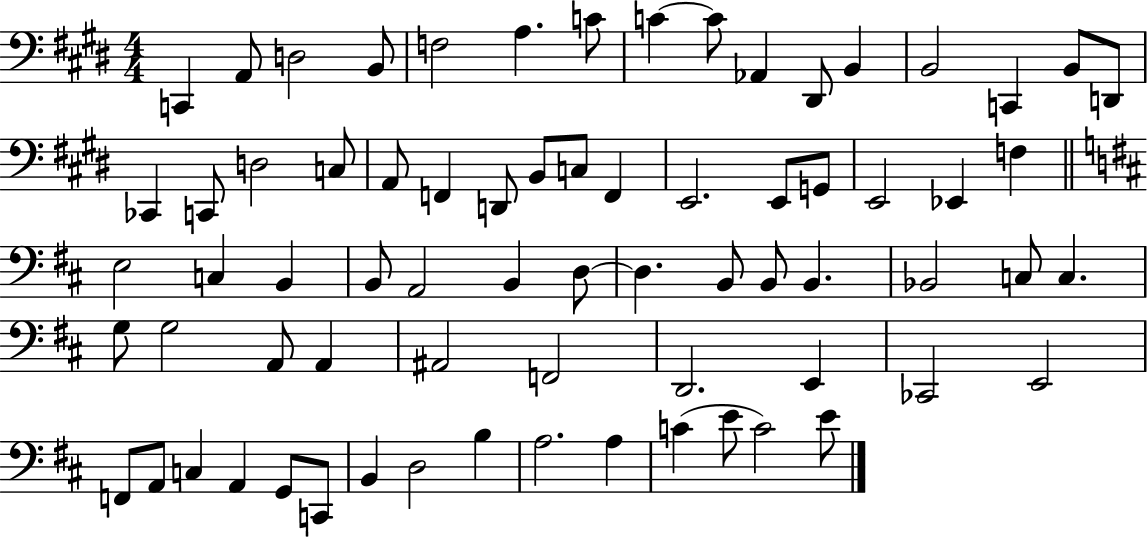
C2/q A2/e D3/h B2/e F3/h A3/q. C4/e C4/q C4/e Ab2/q D#2/e B2/q B2/h C2/q B2/e D2/e Cb2/q C2/e D3/h C3/e A2/e F2/q D2/e B2/e C3/e F2/q E2/h. E2/e G2/e E2/h Eb2/q F3/q E3/h C3/q B2/q B2/e A2/h B2/q D3/e D3/q. B2/e B2/e B2/q. Bb2/h C3/e C3/q. G3/e G3/h A2/e A2/q A#2/h F2/h D2/h. E2/q Cb2/h E2/h F2/e A2/e C3/q A2/q G2/e C2/e B2/q D3/h B3/q A3/h. A3/q C4/q E4/e C4/h E4/e